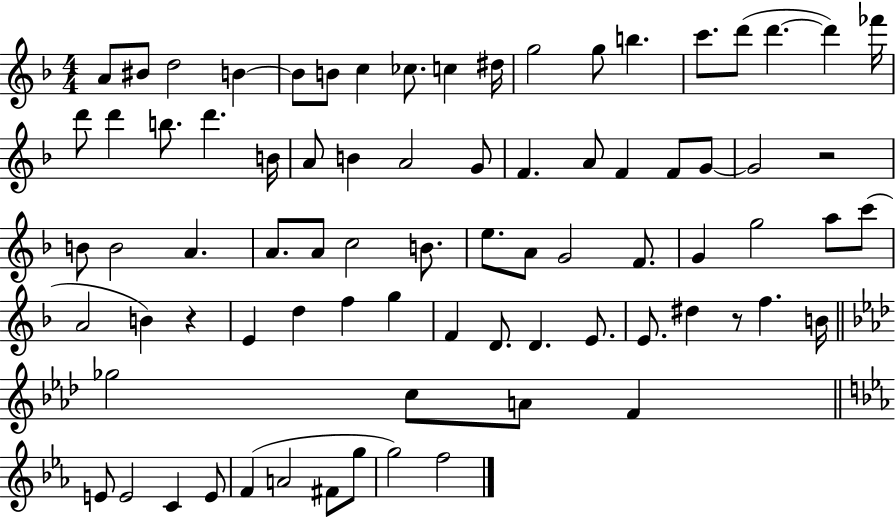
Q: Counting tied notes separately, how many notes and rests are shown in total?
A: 79